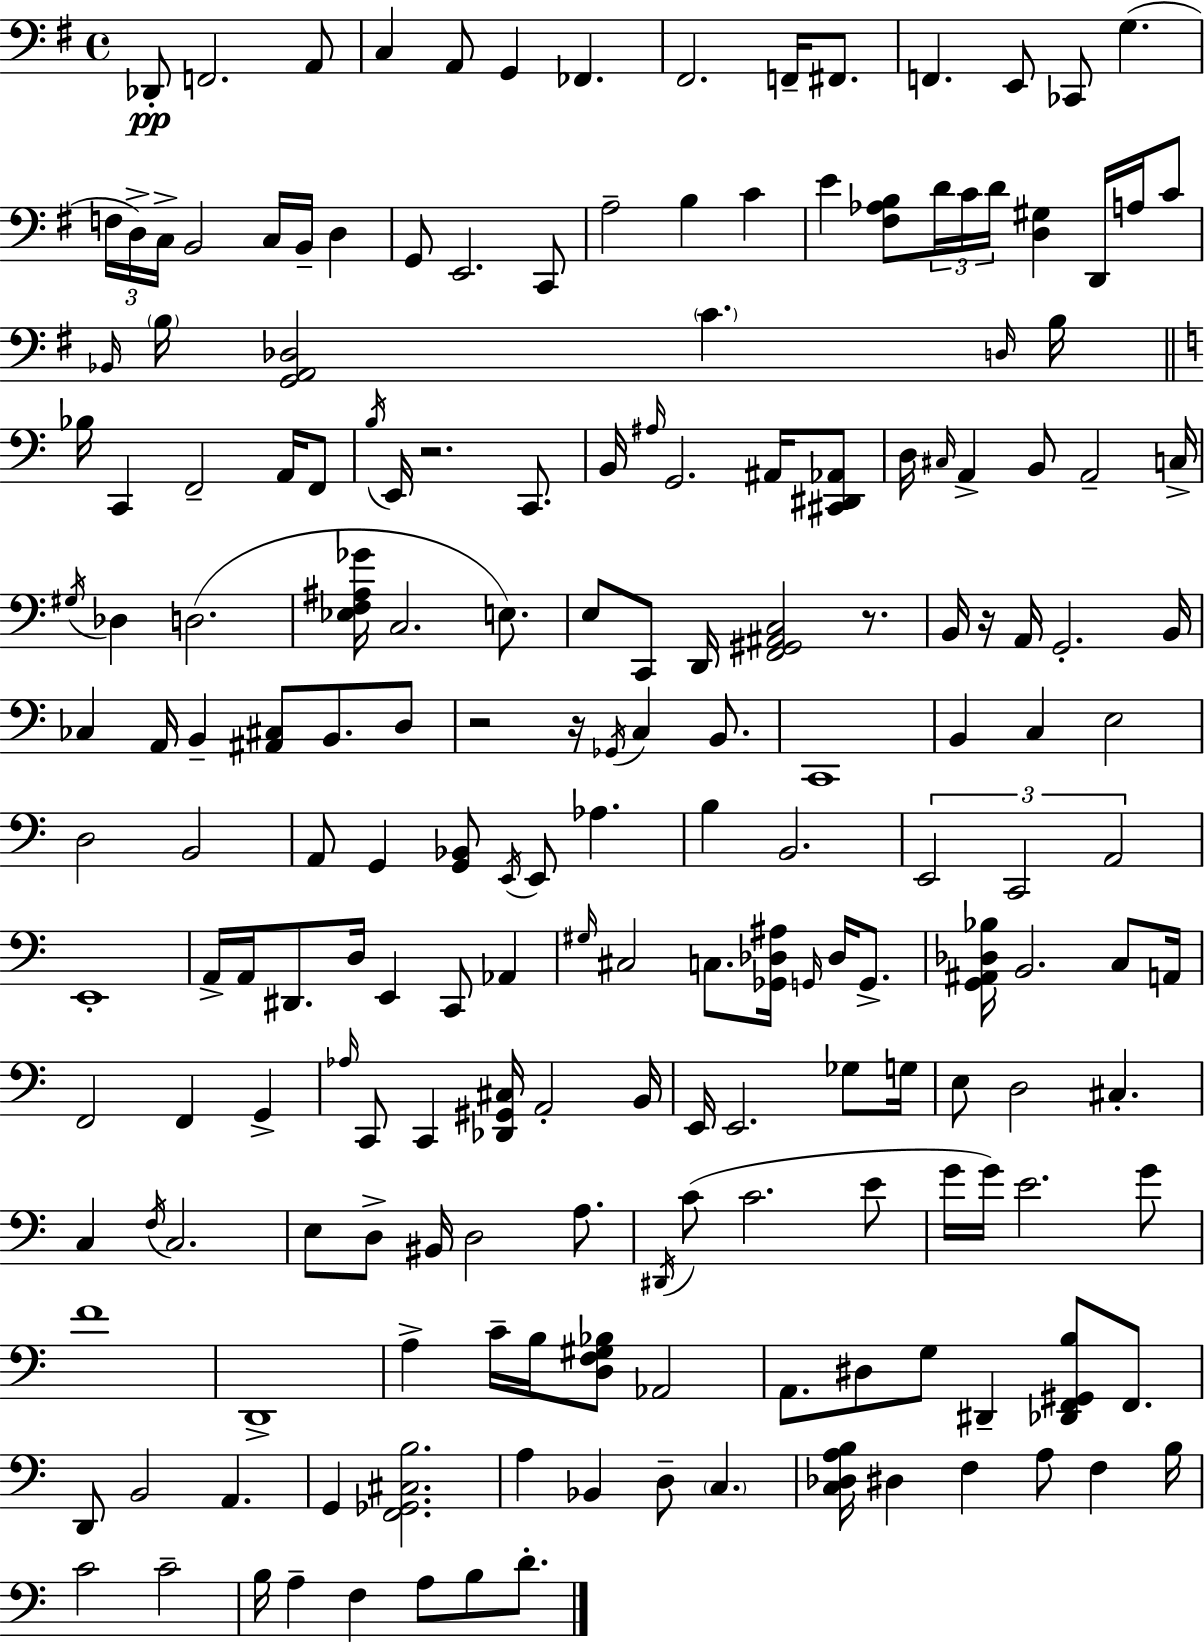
Db2/e F2/h. A2/e C3/q A2/e G2/q Fb2/q. F#2/h. F2/s F#2/e. F2/q. E2/e Cb2/e G3/q. 3(F3/s D3/s C3/s) B2/h C3/s B2/s D3/q G2/e E2/h. C2/e A3/h B3/q C4/q E4/q [F#3,Ab3,B3]/e 3(D4/s C4/s D4/s) [D3,G#3]/q D2/s A3/s C4/e {Bb2/s} B3/s [G2,A2,Db3]/h C4/q. {D3/s} B3/s Bb3/s C2/q F2/h A2/s F2/e {B3/s} E2/s R/h. C2/e. B2/s {A#3/s} G2/h. A#2/s [C#2,D#2,Ab2]/e D3/s {C#3/s} A2/q B2/e A2/h C3/s {G#3/s} Db3/q D3/h. [Eb3,F3,A#3,Gb4]/s C3/h. E3/e. E3/e C2/e D2/s [F2,G#2,A#2,C3]/h R/e. B2/s R/s A2/s G2/h. B2/s Cb3/q A2/s B2/q [A#2,C#3]/e B2/e. D3/e R/h R/s {Gb2/s} C3/q B2/e. C2/w B2/q C3/q E3/h D3/h B2/h A2/e G2/q [G2,Bb2]/e {E2/s} E2/e Ab3/q. B3/q B2/h. 3(E2/h C2/h A2/h) E2/w A2/s A2/s D#2/e. D3/s E2/q C2/e Ab2/q {G#3/s} C#3/h C3/e. [Gb2,Db3,A#3]/s {G2/s} Db3/s G2/e. [G2,A#2,Db3,Bb3]/s B2/h. C3/e A2/s F2/h F2/q G2/q {Ab3/s} C2/e C2/q [Db2,G#2,C#3]/s A2/h B2/s E2/s E2/h. Gb3/e G3/s E3/e D3/h C#3/q. C3/q {F3/s} C3/h. E3/e D3/e B#2/s D3/h A3/e. {D#2/s} C4/e C4/h. E4/e G4/s G4/s E4/h. G4/e F4/w D2/w A3/q C4/s B3/s [D3,F3,G#3,Bb3]/e Ab2/h A2/e. D#3/e G3/e D#2/q [Db2,F2,G#2,B3]/e F2/e. D2/e B2/h A2/q. G2/q [F2,Gb2,C#3,B3]/h. A3/q Bb2/q D3/e C3/q. [C3,Db3,A3,B3]/s D#3/q F3/q A3/e F3/q B3/s C4/h C4/h B3/s A3/q F3/q A3/e B3/e D4/e.